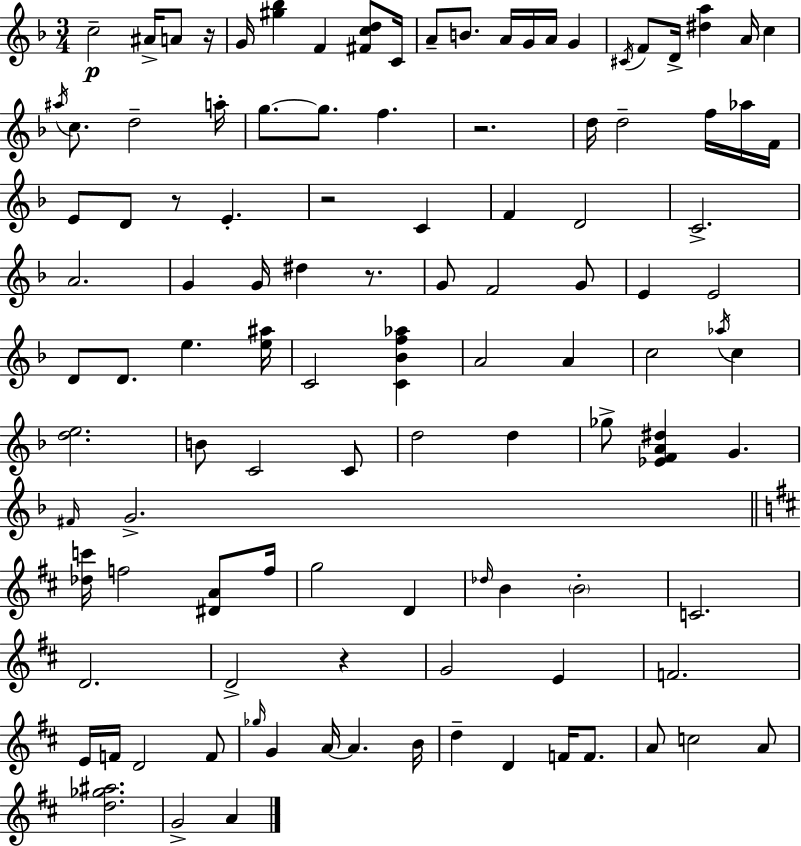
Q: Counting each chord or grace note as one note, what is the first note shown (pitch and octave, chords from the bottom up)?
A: C5